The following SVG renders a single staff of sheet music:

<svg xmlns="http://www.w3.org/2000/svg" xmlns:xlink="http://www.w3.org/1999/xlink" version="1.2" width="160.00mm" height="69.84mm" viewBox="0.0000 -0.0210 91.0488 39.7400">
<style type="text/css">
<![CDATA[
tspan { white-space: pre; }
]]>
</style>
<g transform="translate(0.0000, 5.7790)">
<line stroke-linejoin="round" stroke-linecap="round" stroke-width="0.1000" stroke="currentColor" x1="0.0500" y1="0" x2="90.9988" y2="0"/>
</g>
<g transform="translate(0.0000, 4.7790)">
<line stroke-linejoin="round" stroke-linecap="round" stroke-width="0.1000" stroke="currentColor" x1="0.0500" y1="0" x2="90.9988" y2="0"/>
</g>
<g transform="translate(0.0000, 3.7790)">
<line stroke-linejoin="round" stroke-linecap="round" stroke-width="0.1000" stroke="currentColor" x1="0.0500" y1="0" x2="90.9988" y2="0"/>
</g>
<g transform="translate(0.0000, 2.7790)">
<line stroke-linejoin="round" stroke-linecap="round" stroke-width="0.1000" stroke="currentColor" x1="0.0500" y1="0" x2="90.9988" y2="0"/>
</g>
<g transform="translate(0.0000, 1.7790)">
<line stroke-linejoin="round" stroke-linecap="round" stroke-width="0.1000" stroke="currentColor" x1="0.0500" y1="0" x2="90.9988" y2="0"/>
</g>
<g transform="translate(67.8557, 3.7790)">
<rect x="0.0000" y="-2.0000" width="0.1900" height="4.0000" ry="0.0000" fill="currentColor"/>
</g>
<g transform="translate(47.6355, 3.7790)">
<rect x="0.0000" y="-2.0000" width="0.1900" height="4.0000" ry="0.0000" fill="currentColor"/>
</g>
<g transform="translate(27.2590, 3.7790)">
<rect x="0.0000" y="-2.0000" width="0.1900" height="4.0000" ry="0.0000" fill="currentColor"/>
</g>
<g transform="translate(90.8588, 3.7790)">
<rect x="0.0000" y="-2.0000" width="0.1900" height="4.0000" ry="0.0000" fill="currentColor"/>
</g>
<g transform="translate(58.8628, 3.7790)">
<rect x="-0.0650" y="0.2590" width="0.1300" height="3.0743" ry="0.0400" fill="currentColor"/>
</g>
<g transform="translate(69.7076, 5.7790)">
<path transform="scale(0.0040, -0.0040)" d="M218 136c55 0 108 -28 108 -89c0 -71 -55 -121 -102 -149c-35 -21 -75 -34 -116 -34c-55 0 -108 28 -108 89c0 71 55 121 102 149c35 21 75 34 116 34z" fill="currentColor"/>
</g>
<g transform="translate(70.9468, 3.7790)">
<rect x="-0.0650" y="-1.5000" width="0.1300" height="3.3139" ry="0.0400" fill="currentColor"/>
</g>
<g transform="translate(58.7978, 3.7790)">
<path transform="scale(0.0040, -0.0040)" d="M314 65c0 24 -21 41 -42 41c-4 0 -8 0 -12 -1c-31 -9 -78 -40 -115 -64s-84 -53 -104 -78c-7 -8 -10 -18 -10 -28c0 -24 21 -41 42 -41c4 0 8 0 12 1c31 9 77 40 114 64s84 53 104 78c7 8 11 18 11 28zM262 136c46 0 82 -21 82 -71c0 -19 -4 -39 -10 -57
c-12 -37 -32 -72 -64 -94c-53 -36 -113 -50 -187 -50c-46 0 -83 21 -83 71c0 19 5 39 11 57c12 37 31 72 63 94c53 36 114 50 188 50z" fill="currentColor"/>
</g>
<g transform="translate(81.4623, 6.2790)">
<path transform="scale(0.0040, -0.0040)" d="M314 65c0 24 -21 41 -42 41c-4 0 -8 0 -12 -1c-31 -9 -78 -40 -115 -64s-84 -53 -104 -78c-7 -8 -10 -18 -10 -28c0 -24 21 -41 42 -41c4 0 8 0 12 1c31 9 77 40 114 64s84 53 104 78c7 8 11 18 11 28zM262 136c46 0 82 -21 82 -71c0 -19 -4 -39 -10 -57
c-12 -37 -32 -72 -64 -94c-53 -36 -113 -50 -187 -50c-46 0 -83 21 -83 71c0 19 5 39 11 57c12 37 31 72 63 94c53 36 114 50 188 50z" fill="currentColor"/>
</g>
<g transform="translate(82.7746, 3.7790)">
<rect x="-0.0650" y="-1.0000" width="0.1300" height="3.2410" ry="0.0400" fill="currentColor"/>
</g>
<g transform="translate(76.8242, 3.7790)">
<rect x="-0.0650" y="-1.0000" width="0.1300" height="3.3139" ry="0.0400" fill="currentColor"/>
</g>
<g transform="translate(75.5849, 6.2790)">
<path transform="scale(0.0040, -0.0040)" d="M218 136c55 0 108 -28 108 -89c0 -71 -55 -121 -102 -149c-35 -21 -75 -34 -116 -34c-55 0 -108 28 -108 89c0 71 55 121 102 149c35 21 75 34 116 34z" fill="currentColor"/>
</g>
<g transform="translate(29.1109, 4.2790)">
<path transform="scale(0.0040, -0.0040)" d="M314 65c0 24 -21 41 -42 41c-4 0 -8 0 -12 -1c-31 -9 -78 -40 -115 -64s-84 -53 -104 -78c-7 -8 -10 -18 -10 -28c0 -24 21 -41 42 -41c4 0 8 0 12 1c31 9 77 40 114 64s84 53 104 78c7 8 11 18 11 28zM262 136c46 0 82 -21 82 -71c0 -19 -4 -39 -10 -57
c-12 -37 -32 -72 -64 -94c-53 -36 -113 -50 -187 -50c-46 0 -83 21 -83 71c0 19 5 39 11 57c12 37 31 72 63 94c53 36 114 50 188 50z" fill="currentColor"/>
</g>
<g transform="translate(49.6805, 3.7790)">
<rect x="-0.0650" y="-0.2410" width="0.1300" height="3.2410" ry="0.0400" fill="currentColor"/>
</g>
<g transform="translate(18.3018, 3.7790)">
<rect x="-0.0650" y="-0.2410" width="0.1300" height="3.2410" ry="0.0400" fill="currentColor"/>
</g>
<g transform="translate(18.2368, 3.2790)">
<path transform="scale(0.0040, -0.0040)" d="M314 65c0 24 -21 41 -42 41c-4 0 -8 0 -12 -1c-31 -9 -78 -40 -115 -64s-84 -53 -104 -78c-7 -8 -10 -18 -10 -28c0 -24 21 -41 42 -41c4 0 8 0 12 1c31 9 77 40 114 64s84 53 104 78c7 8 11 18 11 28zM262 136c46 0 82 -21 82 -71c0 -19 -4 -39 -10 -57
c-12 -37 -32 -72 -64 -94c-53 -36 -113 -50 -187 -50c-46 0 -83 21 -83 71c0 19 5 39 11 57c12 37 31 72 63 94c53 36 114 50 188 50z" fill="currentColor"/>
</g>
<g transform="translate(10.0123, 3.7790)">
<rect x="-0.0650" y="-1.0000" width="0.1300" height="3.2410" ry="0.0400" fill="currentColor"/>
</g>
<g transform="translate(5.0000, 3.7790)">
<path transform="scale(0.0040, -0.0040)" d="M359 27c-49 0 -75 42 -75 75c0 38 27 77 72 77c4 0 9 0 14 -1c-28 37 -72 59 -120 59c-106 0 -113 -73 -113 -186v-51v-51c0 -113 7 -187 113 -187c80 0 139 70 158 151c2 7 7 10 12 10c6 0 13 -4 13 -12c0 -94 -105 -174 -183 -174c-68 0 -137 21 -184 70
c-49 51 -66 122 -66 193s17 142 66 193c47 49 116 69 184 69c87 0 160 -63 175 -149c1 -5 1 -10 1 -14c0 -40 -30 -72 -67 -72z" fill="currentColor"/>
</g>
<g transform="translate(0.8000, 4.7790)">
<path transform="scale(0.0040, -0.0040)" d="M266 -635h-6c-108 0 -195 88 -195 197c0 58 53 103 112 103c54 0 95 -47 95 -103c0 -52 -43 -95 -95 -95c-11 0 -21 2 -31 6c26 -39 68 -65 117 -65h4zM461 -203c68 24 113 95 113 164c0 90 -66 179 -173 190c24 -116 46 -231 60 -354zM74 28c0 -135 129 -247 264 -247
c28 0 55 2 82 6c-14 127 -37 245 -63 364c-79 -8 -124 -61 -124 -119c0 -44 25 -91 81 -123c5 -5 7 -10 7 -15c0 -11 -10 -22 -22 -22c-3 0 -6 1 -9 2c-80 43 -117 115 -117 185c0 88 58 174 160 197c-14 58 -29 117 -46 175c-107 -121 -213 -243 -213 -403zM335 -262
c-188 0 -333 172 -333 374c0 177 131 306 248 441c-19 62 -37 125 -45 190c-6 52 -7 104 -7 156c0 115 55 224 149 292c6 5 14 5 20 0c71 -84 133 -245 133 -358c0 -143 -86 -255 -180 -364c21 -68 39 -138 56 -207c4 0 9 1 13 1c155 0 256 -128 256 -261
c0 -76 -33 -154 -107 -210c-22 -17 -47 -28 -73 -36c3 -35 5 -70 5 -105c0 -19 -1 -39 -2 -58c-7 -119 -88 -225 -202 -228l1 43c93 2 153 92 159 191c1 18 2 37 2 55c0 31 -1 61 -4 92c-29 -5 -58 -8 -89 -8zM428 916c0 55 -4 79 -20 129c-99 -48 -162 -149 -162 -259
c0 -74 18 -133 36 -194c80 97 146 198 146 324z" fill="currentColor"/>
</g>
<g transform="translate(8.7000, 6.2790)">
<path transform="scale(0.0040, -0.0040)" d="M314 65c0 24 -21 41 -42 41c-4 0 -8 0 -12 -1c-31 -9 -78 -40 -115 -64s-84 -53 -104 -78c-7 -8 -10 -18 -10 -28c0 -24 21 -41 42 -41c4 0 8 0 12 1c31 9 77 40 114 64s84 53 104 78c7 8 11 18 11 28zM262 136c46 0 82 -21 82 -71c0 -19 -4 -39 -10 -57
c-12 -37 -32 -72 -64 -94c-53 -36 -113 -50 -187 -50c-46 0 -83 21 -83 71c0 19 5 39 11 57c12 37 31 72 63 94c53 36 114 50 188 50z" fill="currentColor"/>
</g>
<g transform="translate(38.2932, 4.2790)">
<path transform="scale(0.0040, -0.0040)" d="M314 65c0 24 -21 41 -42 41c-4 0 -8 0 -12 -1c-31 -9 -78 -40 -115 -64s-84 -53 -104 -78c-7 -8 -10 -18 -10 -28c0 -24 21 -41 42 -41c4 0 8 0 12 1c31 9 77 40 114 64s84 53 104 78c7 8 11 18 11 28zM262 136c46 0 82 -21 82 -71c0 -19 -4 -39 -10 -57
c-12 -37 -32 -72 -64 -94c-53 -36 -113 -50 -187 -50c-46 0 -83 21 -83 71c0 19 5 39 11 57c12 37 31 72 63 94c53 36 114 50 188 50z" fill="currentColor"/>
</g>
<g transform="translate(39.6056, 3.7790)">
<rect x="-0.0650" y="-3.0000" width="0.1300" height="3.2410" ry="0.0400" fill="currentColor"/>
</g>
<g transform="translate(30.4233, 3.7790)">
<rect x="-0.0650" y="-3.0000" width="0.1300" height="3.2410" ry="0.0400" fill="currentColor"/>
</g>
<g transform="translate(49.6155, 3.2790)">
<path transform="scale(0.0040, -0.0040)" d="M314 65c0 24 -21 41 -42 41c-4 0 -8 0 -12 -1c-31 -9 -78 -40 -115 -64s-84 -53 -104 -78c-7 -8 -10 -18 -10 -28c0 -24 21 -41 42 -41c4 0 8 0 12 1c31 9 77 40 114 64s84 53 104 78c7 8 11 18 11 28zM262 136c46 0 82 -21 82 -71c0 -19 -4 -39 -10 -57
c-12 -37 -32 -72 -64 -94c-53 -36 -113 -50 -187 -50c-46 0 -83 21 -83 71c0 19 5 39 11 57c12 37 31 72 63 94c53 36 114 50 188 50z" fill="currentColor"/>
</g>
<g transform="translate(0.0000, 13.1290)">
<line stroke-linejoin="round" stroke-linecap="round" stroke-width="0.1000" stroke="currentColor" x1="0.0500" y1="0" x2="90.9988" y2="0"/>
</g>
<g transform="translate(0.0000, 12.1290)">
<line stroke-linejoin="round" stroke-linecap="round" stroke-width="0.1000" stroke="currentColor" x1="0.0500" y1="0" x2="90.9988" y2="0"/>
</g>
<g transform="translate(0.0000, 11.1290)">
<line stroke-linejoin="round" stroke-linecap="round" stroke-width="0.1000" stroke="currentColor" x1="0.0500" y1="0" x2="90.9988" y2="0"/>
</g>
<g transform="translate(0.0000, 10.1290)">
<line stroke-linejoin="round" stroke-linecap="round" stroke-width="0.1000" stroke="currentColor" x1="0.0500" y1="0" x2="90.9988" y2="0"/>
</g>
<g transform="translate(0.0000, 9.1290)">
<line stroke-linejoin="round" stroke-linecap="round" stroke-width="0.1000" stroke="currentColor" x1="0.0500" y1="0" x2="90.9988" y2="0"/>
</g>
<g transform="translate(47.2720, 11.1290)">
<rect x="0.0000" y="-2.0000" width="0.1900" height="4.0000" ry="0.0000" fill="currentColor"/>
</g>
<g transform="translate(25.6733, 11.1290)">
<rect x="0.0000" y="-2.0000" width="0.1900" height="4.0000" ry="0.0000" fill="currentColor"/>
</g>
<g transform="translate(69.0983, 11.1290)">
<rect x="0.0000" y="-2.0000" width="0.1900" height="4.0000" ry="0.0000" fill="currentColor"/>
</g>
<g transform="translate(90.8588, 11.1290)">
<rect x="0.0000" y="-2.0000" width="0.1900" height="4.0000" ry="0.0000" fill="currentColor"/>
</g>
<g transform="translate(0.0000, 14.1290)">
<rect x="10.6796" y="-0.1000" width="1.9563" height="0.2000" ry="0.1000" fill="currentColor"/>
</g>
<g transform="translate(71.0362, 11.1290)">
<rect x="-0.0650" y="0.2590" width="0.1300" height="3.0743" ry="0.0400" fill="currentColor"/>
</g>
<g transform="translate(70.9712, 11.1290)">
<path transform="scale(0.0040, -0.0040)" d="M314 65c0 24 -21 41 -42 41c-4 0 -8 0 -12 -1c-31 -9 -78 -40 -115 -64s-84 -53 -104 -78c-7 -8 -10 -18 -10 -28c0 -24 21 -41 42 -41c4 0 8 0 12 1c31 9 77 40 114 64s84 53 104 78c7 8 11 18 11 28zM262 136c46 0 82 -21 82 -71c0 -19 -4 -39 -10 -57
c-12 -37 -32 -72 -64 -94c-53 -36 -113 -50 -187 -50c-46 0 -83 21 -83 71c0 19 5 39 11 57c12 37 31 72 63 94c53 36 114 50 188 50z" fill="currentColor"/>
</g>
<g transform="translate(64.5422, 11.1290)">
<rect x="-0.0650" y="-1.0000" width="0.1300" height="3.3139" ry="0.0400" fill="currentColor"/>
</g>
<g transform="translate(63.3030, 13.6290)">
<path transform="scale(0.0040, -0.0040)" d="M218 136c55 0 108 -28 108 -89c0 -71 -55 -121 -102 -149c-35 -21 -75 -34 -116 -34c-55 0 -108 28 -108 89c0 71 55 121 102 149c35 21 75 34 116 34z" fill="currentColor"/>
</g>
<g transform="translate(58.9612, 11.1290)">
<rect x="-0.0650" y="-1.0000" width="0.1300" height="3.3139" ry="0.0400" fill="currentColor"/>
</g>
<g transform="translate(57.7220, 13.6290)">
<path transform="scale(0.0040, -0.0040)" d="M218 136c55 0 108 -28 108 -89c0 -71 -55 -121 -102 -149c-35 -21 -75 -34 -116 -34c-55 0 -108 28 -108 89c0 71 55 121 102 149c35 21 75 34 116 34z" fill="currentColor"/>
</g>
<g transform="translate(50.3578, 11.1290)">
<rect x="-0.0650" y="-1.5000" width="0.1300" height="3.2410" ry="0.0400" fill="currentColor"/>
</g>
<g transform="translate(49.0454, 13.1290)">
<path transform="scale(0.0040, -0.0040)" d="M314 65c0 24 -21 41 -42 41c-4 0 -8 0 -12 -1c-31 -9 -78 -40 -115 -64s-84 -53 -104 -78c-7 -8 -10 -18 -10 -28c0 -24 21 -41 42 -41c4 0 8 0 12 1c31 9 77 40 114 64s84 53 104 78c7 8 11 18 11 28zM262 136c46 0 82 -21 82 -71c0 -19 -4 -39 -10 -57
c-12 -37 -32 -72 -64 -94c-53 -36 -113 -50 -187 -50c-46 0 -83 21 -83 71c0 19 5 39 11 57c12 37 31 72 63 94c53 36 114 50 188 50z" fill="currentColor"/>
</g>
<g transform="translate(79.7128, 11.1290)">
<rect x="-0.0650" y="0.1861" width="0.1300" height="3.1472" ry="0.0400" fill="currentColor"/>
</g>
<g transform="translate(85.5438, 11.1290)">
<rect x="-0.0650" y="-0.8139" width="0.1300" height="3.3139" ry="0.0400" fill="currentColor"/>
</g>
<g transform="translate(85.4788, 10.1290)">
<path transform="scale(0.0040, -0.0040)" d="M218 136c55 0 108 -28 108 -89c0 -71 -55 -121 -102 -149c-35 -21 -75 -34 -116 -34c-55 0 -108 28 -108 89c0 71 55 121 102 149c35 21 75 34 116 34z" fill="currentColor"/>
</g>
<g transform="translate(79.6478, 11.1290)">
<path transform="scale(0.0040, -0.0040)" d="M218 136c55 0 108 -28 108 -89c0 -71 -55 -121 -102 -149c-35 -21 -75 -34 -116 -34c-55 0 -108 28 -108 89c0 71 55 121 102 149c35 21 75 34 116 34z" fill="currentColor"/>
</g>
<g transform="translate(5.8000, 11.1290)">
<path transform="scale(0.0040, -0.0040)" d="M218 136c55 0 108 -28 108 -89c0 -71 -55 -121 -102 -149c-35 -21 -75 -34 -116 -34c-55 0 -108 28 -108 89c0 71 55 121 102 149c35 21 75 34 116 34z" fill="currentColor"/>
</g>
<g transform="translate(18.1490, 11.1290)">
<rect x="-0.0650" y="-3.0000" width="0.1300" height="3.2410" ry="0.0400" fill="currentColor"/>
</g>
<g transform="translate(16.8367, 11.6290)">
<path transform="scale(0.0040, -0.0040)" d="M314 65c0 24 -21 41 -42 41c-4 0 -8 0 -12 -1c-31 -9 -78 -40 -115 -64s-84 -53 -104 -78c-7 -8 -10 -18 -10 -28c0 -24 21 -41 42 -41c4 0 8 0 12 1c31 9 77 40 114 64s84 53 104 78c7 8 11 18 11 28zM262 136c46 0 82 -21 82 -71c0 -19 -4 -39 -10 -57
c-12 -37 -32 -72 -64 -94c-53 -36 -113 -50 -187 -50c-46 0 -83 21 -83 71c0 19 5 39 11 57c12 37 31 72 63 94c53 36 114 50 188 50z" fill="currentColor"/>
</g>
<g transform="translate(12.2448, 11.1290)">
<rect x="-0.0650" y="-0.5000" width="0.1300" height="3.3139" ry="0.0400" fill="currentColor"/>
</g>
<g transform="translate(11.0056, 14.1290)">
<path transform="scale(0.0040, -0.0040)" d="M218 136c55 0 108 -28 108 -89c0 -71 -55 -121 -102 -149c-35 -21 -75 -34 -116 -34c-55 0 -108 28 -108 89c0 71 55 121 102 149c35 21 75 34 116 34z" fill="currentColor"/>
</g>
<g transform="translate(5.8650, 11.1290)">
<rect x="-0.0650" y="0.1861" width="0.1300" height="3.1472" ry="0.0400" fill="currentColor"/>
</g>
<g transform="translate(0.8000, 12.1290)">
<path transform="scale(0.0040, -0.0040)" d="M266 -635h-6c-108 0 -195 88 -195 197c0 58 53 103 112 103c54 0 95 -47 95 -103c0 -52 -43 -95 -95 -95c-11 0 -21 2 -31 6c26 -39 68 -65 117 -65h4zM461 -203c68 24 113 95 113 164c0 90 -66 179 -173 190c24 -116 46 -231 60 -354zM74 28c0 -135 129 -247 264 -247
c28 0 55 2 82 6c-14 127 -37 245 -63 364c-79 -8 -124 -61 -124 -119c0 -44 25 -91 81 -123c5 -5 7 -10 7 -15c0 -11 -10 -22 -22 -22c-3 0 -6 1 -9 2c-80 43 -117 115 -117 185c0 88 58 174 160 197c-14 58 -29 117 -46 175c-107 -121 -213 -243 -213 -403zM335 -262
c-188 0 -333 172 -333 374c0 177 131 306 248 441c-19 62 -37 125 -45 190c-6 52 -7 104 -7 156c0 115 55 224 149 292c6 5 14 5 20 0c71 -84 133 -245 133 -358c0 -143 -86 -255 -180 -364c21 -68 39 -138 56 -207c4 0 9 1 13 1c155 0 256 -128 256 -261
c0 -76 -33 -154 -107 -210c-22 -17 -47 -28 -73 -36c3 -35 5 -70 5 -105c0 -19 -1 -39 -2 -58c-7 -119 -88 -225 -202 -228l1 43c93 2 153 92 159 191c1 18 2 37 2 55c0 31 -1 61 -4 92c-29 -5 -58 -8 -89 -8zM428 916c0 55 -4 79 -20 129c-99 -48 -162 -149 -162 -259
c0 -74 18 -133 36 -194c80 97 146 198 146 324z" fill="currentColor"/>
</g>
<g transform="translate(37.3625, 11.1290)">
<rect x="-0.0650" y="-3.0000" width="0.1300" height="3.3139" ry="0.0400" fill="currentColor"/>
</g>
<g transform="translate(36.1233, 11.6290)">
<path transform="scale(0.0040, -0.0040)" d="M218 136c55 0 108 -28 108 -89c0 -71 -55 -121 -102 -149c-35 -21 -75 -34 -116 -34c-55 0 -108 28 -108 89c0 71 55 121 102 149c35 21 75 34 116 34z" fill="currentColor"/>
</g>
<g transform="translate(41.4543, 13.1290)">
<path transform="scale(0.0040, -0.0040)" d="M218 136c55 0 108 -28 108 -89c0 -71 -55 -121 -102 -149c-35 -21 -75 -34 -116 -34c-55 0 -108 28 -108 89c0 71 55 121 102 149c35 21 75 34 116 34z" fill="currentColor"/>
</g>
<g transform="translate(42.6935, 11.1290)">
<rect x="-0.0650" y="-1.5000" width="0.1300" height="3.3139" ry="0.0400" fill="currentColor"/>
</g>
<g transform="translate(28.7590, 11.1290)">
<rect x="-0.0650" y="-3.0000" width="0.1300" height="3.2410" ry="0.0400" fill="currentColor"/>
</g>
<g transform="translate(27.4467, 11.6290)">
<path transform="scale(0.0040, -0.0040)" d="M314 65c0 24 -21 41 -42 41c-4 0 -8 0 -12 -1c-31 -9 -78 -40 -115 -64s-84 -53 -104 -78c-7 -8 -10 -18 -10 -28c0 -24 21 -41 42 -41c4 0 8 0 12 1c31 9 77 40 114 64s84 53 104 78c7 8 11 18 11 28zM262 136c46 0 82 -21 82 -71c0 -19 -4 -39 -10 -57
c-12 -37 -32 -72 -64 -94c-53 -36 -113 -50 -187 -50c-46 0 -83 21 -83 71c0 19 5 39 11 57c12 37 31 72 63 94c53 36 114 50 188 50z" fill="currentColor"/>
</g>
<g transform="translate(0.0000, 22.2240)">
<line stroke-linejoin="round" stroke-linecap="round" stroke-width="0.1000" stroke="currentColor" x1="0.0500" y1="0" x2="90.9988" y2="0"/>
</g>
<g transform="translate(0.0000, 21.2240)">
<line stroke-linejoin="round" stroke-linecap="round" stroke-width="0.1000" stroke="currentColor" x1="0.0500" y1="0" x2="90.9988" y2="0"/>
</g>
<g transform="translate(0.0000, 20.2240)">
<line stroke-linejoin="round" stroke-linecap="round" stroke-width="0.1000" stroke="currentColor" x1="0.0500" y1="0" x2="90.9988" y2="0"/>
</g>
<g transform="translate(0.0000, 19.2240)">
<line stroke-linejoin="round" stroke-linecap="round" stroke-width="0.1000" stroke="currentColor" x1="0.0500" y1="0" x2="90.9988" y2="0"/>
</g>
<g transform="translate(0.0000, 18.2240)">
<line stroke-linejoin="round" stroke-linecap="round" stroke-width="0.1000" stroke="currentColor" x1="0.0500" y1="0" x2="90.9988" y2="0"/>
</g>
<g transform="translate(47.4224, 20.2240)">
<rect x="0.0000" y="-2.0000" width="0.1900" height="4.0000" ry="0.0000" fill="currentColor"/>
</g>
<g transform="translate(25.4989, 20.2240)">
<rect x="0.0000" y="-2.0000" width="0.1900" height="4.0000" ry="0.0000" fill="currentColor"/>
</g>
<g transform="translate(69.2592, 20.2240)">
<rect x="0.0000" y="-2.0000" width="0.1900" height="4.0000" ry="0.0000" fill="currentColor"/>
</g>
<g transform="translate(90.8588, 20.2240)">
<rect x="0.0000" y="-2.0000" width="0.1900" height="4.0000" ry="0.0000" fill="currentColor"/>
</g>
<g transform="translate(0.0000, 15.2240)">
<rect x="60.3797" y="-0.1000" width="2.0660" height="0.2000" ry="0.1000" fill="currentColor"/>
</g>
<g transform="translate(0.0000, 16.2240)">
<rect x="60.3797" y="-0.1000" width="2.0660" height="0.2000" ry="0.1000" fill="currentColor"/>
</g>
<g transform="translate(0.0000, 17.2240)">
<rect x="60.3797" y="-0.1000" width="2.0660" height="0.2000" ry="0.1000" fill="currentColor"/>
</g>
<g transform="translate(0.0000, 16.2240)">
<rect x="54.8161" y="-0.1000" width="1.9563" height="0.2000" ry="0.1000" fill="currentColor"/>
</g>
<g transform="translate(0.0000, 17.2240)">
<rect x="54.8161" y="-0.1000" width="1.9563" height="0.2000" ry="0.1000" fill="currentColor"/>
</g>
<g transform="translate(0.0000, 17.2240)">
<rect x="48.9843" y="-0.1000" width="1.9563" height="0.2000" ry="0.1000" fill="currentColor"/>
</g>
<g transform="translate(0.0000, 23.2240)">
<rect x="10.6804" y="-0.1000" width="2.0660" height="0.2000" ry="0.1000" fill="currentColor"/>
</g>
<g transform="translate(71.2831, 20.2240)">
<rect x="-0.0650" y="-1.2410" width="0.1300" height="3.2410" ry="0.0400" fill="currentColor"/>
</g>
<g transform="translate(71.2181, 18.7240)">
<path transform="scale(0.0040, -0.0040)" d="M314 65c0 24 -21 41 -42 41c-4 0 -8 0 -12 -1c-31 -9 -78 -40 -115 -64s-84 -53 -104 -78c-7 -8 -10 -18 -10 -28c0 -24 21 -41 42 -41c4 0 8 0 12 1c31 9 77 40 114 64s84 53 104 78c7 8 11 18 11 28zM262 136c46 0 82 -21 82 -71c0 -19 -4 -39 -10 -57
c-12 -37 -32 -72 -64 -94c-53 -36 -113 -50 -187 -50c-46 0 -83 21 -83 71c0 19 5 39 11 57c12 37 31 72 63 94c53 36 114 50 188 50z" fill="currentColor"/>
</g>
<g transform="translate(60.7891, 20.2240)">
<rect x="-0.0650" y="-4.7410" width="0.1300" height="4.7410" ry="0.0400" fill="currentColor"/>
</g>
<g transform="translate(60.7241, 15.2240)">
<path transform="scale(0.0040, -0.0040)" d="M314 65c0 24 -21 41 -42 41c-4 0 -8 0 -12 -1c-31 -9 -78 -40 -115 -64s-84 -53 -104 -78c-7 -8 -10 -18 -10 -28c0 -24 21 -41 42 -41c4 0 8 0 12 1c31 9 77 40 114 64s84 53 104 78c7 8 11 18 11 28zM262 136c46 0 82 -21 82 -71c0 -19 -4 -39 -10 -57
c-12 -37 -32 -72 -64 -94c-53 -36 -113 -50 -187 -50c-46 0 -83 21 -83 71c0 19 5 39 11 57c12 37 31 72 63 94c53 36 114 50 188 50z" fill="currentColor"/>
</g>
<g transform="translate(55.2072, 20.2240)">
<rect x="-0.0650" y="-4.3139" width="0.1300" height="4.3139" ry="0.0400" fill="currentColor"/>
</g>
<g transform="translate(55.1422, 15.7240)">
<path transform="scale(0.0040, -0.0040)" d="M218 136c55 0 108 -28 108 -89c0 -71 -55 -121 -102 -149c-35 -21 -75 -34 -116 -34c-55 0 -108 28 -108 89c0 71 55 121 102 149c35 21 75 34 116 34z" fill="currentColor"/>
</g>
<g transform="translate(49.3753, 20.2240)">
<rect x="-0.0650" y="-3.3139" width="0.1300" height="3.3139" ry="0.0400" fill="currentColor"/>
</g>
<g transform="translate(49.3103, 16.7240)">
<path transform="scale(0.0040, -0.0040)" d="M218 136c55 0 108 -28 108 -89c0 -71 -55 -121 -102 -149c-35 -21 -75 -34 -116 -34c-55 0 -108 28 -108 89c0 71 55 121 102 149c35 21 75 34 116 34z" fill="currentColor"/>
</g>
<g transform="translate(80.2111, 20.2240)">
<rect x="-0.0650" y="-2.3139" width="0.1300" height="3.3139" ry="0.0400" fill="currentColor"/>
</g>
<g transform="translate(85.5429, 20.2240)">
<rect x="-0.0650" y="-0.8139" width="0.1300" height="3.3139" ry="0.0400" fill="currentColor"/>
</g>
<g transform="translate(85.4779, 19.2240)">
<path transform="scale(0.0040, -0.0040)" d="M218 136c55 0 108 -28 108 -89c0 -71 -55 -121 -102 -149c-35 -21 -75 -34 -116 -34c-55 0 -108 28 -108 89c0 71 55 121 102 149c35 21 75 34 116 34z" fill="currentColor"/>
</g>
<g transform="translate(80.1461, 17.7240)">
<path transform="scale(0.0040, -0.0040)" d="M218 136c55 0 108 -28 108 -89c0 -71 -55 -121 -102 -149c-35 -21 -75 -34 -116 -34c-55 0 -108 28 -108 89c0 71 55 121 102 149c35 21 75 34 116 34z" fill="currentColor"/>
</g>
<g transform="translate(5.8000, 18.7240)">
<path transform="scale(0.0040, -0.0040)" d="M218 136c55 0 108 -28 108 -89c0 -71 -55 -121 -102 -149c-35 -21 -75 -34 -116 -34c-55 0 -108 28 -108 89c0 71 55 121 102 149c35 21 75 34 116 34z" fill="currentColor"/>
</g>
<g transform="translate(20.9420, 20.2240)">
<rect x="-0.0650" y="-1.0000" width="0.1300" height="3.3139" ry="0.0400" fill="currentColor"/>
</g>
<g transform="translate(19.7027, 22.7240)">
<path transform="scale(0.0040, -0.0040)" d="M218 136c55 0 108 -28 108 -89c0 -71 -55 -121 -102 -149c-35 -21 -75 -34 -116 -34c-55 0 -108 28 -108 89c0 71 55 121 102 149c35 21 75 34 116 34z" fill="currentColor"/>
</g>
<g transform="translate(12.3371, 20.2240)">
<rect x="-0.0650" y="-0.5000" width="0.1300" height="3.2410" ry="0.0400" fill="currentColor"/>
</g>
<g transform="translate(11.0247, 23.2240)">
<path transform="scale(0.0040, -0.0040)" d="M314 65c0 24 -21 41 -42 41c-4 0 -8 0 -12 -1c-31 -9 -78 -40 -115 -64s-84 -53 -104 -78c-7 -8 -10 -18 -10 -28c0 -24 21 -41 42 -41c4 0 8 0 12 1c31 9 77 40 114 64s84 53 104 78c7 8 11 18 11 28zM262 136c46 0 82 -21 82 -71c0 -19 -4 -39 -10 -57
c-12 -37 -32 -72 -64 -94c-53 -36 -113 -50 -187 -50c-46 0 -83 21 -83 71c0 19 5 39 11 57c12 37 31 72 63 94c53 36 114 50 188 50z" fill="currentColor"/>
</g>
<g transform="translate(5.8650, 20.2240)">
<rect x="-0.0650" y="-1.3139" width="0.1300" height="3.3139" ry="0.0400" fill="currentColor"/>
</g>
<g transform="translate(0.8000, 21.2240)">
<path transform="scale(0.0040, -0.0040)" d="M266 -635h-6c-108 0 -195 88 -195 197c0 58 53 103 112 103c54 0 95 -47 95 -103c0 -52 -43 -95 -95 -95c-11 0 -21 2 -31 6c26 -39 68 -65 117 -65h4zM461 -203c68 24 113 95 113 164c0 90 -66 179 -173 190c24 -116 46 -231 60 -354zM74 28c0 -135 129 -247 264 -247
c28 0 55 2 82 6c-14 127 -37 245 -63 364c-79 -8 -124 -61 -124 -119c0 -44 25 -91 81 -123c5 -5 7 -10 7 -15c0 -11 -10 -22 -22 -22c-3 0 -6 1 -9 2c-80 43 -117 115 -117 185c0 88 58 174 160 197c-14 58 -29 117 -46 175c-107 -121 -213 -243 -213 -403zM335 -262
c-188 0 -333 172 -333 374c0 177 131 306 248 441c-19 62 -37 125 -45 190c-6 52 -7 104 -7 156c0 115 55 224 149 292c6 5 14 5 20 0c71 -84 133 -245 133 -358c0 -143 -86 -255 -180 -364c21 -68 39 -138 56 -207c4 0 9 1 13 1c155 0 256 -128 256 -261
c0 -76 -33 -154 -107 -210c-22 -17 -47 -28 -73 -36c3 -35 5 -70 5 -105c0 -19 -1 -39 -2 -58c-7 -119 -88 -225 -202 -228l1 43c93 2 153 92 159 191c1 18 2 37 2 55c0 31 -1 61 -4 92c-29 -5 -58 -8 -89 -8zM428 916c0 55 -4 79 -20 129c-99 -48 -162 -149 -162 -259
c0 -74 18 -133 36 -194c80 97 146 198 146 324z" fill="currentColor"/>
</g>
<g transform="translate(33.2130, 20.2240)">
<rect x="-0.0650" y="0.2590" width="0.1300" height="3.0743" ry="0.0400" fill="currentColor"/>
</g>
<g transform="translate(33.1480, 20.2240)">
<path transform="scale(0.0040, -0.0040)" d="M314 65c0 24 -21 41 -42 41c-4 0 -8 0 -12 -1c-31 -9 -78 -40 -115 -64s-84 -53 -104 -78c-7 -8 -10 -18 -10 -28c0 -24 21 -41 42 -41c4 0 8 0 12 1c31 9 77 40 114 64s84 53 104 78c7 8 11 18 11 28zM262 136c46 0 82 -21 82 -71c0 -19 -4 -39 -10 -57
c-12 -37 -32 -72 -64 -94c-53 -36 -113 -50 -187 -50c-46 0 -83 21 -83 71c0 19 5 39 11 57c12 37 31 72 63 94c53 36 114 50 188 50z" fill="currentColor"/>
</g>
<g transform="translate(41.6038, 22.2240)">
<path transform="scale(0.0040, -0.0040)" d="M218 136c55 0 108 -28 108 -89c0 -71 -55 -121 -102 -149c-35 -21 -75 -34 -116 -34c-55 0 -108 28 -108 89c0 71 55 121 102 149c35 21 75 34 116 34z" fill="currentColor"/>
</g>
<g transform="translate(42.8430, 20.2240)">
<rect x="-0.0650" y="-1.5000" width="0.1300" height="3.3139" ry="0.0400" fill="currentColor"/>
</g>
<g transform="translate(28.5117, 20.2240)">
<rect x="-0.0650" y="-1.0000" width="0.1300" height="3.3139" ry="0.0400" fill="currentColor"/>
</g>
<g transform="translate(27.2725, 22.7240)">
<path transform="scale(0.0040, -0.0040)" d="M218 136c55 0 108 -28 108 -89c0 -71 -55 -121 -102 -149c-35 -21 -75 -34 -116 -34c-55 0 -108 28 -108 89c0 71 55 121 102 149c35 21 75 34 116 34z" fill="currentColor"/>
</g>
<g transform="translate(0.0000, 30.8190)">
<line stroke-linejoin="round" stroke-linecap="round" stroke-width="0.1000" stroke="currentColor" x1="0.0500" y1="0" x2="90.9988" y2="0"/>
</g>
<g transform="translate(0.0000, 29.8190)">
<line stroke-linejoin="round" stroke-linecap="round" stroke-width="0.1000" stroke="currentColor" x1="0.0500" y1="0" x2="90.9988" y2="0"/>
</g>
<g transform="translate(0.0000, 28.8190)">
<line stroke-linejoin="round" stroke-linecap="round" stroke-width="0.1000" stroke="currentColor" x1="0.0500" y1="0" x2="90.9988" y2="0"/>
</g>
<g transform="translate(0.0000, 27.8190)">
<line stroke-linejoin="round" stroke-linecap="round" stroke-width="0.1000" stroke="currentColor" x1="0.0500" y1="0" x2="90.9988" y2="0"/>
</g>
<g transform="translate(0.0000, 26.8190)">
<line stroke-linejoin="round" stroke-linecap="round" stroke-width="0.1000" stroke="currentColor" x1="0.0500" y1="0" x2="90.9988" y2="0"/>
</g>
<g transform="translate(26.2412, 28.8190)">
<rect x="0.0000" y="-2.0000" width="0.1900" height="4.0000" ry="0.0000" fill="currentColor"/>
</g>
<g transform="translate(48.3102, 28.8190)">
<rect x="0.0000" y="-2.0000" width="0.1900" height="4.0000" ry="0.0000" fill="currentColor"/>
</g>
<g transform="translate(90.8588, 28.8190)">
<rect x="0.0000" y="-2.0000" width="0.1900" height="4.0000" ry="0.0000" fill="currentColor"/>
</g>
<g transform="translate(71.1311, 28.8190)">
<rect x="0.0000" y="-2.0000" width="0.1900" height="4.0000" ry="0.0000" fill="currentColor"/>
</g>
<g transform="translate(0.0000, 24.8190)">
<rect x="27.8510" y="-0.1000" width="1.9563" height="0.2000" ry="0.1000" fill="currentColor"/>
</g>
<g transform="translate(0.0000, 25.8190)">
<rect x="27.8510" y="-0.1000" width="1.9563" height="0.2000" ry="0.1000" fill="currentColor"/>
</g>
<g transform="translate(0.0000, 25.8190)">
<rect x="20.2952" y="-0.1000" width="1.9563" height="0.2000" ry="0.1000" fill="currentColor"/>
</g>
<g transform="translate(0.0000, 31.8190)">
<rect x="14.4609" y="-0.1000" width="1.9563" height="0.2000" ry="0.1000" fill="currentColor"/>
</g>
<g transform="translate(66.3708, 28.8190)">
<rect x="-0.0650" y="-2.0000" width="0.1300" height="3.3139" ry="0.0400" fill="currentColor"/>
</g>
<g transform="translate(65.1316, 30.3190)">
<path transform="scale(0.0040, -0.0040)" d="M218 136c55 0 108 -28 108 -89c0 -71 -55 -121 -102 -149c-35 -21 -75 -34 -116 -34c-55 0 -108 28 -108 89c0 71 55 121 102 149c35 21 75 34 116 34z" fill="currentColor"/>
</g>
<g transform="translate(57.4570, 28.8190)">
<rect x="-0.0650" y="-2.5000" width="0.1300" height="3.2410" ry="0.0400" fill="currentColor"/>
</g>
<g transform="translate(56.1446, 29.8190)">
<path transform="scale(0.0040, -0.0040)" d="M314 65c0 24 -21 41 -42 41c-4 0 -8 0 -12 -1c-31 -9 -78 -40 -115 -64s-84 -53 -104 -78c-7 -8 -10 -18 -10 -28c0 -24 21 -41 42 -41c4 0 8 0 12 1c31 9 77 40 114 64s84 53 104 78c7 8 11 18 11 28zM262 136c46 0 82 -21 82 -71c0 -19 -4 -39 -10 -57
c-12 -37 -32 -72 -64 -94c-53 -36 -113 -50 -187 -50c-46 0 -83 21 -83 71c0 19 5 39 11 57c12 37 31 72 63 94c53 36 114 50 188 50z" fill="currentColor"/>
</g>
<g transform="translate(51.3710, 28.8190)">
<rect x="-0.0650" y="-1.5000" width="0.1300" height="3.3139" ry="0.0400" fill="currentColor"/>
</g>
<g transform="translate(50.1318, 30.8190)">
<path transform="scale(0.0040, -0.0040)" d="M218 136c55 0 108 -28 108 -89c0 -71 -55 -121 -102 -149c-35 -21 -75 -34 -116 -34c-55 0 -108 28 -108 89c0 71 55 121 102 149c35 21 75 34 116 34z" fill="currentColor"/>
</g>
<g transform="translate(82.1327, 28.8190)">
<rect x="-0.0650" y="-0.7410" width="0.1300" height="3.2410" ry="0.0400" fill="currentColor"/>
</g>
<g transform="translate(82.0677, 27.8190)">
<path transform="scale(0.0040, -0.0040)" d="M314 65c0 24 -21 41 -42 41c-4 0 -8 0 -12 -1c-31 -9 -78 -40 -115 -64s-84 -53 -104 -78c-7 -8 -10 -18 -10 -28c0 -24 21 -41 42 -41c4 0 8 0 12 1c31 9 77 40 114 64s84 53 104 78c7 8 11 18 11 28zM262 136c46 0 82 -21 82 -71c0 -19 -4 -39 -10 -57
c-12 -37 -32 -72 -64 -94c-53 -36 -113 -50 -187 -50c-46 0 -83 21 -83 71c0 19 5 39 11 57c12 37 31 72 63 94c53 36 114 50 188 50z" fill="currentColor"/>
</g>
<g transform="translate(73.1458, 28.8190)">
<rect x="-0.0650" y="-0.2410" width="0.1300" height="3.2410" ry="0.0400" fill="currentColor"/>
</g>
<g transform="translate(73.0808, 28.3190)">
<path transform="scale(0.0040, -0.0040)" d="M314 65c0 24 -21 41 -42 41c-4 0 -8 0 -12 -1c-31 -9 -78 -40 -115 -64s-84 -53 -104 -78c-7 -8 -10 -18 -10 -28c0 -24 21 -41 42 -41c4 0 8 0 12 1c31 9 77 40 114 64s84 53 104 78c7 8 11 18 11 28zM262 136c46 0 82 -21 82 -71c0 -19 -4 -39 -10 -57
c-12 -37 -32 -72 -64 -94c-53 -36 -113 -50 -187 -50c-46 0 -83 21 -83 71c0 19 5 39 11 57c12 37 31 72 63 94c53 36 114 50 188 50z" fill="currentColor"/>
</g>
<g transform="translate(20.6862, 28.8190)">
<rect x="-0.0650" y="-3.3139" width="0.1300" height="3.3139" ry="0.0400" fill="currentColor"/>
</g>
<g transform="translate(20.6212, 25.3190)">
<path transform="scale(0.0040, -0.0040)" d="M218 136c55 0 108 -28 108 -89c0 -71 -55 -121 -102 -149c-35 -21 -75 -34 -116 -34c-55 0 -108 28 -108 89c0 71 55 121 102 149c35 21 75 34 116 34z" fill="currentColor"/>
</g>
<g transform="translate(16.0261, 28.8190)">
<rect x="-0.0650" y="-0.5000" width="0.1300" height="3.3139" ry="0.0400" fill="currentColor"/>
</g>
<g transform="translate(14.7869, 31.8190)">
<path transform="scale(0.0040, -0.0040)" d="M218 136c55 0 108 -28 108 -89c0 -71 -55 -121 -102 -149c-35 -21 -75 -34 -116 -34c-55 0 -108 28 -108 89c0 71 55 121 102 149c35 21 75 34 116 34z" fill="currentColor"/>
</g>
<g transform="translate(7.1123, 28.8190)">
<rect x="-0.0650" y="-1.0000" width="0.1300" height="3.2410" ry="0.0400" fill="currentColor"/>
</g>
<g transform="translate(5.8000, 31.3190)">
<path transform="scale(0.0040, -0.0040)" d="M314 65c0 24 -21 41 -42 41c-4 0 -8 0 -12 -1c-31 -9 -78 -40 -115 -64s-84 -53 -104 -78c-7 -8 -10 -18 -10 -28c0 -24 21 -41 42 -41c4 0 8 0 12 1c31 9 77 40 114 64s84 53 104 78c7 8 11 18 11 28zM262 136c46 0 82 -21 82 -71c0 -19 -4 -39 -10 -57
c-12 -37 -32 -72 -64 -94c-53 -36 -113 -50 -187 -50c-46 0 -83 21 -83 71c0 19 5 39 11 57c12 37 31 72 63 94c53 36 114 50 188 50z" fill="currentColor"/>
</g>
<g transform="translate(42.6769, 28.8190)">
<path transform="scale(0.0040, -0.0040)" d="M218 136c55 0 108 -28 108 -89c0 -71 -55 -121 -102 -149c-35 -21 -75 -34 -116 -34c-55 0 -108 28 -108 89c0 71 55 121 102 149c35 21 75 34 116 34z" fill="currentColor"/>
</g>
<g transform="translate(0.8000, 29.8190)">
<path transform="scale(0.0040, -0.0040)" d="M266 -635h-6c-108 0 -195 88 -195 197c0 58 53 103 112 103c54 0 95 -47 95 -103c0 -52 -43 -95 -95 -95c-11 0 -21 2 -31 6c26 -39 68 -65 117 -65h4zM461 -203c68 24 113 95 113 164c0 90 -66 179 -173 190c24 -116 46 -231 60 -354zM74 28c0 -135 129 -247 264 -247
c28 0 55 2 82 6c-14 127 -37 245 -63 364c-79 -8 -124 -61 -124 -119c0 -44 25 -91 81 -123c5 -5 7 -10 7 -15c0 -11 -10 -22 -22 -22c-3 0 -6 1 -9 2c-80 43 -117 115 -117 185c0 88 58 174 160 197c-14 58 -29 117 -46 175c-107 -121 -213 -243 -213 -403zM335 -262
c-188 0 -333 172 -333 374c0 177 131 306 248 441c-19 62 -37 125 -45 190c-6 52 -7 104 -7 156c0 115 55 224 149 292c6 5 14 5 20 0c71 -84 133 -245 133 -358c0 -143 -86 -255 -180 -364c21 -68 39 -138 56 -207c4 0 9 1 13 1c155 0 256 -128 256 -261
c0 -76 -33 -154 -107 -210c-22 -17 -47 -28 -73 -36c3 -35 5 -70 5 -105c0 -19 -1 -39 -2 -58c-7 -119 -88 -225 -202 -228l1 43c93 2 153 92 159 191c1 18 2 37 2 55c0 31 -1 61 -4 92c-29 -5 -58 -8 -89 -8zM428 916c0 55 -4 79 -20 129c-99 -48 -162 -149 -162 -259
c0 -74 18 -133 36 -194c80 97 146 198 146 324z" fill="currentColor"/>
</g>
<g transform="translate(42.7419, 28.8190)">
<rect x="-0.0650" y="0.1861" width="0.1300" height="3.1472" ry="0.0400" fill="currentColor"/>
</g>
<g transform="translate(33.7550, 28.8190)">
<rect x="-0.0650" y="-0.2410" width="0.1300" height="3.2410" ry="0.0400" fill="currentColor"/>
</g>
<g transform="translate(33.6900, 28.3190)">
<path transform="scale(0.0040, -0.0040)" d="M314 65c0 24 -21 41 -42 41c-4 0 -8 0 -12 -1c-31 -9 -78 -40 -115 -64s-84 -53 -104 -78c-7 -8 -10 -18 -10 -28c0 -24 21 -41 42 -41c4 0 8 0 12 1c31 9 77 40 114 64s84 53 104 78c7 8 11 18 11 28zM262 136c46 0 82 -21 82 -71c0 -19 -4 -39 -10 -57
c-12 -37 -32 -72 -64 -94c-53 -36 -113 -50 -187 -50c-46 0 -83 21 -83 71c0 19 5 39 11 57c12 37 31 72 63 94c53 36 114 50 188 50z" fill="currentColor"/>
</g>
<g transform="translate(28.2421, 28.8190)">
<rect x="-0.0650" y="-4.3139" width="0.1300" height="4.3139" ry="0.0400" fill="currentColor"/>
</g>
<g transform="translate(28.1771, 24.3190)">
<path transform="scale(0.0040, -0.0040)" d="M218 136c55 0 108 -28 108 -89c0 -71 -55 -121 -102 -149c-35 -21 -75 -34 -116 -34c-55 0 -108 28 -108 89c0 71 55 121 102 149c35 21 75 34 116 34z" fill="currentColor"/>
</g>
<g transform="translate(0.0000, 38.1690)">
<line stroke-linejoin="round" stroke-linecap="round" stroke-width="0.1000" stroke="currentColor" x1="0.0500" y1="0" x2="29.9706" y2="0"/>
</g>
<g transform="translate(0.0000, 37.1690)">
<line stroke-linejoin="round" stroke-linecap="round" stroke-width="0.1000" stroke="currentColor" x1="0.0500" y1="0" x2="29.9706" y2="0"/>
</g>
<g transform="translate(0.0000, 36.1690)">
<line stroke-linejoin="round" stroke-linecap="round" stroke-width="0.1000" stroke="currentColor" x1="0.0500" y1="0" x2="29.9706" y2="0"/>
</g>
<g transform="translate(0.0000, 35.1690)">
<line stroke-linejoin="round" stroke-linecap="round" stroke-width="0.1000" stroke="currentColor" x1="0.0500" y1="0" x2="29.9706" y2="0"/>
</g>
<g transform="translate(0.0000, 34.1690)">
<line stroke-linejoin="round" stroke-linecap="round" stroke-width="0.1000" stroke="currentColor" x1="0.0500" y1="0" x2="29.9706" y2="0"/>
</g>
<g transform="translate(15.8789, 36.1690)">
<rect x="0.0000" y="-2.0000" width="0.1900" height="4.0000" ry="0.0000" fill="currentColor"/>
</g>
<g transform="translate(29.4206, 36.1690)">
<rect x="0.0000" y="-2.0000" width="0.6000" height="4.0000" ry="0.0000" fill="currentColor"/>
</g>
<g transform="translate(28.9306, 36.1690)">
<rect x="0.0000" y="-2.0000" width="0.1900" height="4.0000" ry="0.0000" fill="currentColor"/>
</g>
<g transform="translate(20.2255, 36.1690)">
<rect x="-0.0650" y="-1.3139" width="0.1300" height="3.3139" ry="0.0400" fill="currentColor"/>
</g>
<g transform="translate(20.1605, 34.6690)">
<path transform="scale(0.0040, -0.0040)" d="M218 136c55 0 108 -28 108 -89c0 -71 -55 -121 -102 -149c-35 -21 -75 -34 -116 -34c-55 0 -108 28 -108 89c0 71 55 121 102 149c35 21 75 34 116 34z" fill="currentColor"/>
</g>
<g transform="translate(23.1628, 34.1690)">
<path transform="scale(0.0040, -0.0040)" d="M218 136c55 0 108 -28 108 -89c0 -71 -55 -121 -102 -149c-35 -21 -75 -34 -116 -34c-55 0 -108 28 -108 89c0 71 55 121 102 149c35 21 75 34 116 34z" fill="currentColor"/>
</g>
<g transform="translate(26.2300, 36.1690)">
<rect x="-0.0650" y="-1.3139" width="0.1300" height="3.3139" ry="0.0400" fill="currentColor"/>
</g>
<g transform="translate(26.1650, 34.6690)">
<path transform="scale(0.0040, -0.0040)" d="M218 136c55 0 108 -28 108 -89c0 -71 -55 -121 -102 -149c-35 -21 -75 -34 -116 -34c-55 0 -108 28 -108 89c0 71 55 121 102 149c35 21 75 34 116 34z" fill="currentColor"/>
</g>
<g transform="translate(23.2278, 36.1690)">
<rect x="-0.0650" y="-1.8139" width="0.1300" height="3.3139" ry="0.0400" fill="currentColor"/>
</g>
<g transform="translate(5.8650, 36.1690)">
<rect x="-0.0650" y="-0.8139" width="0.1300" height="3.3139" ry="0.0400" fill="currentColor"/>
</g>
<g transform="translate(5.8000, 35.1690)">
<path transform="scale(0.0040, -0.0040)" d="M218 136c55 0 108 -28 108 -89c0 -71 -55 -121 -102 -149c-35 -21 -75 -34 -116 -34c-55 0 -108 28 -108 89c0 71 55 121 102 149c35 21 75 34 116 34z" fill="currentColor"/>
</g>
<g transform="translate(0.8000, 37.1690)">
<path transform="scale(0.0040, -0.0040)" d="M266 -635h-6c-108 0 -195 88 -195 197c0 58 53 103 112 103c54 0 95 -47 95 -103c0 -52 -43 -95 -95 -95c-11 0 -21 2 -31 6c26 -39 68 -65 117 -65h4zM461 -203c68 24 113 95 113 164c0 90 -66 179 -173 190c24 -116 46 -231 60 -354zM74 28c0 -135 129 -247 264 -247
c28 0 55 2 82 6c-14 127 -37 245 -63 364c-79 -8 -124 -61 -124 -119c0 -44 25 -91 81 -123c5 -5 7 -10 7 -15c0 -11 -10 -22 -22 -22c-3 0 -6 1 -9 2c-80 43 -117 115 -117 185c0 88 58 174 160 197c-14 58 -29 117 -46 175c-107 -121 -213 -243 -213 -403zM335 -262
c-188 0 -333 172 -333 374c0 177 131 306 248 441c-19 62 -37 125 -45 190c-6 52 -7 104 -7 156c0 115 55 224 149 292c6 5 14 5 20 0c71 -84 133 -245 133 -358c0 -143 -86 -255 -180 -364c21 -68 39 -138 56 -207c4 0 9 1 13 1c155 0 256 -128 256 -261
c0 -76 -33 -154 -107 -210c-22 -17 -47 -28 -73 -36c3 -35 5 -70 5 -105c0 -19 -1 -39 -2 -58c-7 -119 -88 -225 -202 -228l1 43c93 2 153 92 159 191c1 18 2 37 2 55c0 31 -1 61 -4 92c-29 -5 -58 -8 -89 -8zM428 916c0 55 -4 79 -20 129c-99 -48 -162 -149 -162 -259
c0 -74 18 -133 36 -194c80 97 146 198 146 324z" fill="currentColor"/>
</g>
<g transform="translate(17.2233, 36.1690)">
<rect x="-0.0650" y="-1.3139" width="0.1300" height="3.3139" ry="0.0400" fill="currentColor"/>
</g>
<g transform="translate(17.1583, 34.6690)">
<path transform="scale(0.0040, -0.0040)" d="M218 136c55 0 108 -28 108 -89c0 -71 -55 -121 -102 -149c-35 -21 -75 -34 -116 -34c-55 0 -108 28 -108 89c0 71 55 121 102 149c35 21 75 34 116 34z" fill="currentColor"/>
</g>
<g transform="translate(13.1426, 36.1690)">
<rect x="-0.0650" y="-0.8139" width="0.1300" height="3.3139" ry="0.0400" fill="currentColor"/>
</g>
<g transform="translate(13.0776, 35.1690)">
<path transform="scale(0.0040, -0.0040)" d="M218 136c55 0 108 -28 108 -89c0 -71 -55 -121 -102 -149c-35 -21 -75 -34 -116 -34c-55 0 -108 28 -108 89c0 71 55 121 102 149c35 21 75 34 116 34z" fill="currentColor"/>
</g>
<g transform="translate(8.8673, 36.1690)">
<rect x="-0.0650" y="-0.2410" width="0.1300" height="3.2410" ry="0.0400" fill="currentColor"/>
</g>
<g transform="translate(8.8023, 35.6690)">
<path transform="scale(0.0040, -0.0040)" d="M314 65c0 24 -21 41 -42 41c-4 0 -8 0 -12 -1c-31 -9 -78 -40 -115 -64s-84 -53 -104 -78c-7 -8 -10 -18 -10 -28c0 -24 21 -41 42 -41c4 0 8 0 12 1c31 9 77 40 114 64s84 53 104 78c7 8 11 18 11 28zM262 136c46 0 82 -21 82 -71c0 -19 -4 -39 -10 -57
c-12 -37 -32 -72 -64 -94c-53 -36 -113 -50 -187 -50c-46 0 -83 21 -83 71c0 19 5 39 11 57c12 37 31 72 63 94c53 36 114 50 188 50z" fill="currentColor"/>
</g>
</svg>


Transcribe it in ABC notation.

X:1
T:
M:C
L:1/8
K:C
D4 c4 | A4 A4 | c4 B4 | E2 D2 D4 |
B2 C2 A4 | A4 A2 E2 | E4 D2 D2 | B4 B2 d2 |
e2 C4 D2 | D2 B4 E2 | b2 d'2 e'4 | e4 g2 d2 |
D4 C2 b2 | d'2 c4 B2 | E2 G4 F2 | c4 d4 |
d2 c4 d2 | e2 e2 f2 e2 |]